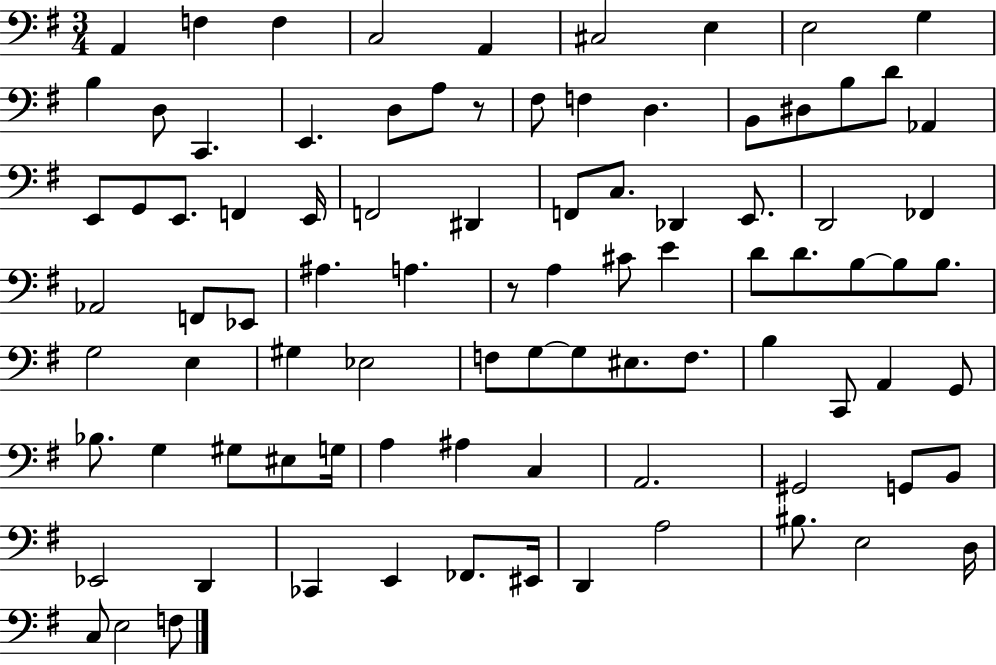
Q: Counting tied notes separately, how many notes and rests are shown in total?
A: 90